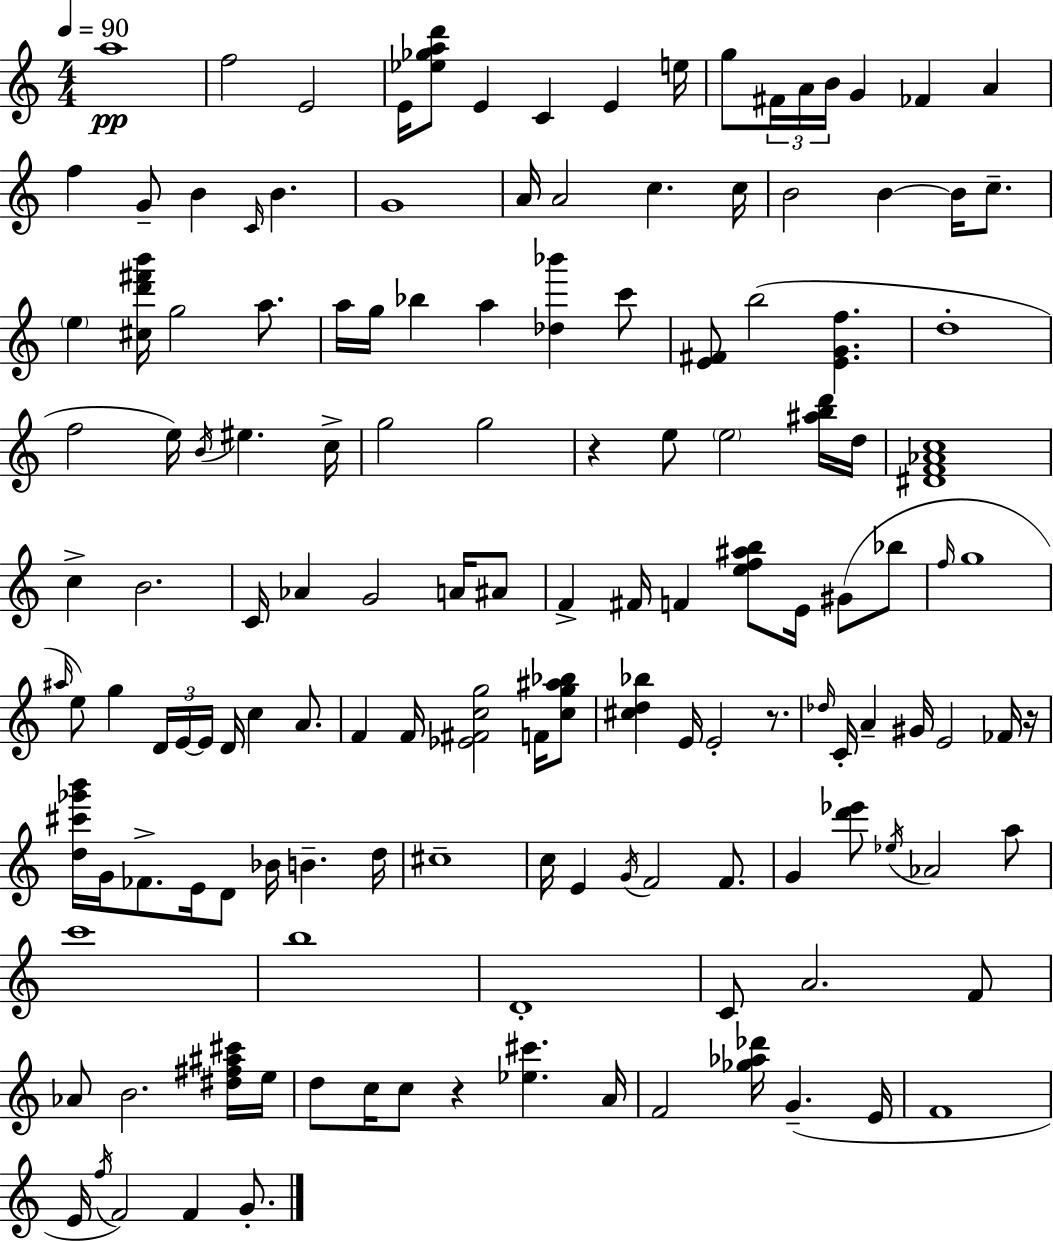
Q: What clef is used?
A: treble